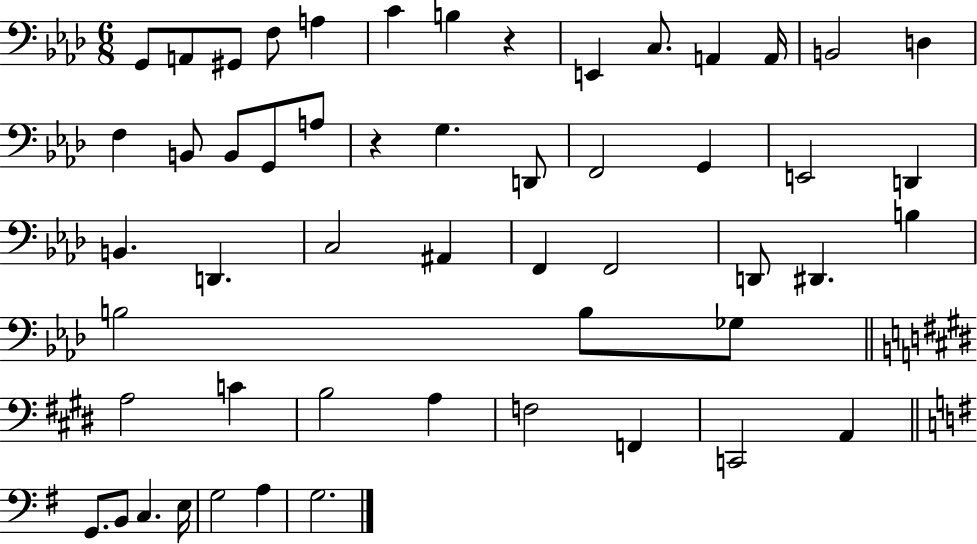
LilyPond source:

{
  \clef bass
  \numericTimeSignature
  \time 6/8
  \key aes \major
  g,8 a,8 gis,8 f8 a4 | c'4 b4 r4 | e,4 c8. a,4 a,16 | b,2 d4 | \break f4 b,8 b,8 g,8 a8 | r4 g4. d,8 | f,2 g,4 | e,2 d,4 | \break b,4. d,4. | c2 ais,4 | f,4 f,2 | d,8 dis,4. b4 | \break b2 b8 ges8 | \bar "||" \break \key e \major a2 c'4 | b2 a4 | f2 f,4 | c,2 a,4 | \break \bar "||" \break \key e \minor g,8. b,8 c4. e16 | g2 a4 | g2. | \bar "|."
}